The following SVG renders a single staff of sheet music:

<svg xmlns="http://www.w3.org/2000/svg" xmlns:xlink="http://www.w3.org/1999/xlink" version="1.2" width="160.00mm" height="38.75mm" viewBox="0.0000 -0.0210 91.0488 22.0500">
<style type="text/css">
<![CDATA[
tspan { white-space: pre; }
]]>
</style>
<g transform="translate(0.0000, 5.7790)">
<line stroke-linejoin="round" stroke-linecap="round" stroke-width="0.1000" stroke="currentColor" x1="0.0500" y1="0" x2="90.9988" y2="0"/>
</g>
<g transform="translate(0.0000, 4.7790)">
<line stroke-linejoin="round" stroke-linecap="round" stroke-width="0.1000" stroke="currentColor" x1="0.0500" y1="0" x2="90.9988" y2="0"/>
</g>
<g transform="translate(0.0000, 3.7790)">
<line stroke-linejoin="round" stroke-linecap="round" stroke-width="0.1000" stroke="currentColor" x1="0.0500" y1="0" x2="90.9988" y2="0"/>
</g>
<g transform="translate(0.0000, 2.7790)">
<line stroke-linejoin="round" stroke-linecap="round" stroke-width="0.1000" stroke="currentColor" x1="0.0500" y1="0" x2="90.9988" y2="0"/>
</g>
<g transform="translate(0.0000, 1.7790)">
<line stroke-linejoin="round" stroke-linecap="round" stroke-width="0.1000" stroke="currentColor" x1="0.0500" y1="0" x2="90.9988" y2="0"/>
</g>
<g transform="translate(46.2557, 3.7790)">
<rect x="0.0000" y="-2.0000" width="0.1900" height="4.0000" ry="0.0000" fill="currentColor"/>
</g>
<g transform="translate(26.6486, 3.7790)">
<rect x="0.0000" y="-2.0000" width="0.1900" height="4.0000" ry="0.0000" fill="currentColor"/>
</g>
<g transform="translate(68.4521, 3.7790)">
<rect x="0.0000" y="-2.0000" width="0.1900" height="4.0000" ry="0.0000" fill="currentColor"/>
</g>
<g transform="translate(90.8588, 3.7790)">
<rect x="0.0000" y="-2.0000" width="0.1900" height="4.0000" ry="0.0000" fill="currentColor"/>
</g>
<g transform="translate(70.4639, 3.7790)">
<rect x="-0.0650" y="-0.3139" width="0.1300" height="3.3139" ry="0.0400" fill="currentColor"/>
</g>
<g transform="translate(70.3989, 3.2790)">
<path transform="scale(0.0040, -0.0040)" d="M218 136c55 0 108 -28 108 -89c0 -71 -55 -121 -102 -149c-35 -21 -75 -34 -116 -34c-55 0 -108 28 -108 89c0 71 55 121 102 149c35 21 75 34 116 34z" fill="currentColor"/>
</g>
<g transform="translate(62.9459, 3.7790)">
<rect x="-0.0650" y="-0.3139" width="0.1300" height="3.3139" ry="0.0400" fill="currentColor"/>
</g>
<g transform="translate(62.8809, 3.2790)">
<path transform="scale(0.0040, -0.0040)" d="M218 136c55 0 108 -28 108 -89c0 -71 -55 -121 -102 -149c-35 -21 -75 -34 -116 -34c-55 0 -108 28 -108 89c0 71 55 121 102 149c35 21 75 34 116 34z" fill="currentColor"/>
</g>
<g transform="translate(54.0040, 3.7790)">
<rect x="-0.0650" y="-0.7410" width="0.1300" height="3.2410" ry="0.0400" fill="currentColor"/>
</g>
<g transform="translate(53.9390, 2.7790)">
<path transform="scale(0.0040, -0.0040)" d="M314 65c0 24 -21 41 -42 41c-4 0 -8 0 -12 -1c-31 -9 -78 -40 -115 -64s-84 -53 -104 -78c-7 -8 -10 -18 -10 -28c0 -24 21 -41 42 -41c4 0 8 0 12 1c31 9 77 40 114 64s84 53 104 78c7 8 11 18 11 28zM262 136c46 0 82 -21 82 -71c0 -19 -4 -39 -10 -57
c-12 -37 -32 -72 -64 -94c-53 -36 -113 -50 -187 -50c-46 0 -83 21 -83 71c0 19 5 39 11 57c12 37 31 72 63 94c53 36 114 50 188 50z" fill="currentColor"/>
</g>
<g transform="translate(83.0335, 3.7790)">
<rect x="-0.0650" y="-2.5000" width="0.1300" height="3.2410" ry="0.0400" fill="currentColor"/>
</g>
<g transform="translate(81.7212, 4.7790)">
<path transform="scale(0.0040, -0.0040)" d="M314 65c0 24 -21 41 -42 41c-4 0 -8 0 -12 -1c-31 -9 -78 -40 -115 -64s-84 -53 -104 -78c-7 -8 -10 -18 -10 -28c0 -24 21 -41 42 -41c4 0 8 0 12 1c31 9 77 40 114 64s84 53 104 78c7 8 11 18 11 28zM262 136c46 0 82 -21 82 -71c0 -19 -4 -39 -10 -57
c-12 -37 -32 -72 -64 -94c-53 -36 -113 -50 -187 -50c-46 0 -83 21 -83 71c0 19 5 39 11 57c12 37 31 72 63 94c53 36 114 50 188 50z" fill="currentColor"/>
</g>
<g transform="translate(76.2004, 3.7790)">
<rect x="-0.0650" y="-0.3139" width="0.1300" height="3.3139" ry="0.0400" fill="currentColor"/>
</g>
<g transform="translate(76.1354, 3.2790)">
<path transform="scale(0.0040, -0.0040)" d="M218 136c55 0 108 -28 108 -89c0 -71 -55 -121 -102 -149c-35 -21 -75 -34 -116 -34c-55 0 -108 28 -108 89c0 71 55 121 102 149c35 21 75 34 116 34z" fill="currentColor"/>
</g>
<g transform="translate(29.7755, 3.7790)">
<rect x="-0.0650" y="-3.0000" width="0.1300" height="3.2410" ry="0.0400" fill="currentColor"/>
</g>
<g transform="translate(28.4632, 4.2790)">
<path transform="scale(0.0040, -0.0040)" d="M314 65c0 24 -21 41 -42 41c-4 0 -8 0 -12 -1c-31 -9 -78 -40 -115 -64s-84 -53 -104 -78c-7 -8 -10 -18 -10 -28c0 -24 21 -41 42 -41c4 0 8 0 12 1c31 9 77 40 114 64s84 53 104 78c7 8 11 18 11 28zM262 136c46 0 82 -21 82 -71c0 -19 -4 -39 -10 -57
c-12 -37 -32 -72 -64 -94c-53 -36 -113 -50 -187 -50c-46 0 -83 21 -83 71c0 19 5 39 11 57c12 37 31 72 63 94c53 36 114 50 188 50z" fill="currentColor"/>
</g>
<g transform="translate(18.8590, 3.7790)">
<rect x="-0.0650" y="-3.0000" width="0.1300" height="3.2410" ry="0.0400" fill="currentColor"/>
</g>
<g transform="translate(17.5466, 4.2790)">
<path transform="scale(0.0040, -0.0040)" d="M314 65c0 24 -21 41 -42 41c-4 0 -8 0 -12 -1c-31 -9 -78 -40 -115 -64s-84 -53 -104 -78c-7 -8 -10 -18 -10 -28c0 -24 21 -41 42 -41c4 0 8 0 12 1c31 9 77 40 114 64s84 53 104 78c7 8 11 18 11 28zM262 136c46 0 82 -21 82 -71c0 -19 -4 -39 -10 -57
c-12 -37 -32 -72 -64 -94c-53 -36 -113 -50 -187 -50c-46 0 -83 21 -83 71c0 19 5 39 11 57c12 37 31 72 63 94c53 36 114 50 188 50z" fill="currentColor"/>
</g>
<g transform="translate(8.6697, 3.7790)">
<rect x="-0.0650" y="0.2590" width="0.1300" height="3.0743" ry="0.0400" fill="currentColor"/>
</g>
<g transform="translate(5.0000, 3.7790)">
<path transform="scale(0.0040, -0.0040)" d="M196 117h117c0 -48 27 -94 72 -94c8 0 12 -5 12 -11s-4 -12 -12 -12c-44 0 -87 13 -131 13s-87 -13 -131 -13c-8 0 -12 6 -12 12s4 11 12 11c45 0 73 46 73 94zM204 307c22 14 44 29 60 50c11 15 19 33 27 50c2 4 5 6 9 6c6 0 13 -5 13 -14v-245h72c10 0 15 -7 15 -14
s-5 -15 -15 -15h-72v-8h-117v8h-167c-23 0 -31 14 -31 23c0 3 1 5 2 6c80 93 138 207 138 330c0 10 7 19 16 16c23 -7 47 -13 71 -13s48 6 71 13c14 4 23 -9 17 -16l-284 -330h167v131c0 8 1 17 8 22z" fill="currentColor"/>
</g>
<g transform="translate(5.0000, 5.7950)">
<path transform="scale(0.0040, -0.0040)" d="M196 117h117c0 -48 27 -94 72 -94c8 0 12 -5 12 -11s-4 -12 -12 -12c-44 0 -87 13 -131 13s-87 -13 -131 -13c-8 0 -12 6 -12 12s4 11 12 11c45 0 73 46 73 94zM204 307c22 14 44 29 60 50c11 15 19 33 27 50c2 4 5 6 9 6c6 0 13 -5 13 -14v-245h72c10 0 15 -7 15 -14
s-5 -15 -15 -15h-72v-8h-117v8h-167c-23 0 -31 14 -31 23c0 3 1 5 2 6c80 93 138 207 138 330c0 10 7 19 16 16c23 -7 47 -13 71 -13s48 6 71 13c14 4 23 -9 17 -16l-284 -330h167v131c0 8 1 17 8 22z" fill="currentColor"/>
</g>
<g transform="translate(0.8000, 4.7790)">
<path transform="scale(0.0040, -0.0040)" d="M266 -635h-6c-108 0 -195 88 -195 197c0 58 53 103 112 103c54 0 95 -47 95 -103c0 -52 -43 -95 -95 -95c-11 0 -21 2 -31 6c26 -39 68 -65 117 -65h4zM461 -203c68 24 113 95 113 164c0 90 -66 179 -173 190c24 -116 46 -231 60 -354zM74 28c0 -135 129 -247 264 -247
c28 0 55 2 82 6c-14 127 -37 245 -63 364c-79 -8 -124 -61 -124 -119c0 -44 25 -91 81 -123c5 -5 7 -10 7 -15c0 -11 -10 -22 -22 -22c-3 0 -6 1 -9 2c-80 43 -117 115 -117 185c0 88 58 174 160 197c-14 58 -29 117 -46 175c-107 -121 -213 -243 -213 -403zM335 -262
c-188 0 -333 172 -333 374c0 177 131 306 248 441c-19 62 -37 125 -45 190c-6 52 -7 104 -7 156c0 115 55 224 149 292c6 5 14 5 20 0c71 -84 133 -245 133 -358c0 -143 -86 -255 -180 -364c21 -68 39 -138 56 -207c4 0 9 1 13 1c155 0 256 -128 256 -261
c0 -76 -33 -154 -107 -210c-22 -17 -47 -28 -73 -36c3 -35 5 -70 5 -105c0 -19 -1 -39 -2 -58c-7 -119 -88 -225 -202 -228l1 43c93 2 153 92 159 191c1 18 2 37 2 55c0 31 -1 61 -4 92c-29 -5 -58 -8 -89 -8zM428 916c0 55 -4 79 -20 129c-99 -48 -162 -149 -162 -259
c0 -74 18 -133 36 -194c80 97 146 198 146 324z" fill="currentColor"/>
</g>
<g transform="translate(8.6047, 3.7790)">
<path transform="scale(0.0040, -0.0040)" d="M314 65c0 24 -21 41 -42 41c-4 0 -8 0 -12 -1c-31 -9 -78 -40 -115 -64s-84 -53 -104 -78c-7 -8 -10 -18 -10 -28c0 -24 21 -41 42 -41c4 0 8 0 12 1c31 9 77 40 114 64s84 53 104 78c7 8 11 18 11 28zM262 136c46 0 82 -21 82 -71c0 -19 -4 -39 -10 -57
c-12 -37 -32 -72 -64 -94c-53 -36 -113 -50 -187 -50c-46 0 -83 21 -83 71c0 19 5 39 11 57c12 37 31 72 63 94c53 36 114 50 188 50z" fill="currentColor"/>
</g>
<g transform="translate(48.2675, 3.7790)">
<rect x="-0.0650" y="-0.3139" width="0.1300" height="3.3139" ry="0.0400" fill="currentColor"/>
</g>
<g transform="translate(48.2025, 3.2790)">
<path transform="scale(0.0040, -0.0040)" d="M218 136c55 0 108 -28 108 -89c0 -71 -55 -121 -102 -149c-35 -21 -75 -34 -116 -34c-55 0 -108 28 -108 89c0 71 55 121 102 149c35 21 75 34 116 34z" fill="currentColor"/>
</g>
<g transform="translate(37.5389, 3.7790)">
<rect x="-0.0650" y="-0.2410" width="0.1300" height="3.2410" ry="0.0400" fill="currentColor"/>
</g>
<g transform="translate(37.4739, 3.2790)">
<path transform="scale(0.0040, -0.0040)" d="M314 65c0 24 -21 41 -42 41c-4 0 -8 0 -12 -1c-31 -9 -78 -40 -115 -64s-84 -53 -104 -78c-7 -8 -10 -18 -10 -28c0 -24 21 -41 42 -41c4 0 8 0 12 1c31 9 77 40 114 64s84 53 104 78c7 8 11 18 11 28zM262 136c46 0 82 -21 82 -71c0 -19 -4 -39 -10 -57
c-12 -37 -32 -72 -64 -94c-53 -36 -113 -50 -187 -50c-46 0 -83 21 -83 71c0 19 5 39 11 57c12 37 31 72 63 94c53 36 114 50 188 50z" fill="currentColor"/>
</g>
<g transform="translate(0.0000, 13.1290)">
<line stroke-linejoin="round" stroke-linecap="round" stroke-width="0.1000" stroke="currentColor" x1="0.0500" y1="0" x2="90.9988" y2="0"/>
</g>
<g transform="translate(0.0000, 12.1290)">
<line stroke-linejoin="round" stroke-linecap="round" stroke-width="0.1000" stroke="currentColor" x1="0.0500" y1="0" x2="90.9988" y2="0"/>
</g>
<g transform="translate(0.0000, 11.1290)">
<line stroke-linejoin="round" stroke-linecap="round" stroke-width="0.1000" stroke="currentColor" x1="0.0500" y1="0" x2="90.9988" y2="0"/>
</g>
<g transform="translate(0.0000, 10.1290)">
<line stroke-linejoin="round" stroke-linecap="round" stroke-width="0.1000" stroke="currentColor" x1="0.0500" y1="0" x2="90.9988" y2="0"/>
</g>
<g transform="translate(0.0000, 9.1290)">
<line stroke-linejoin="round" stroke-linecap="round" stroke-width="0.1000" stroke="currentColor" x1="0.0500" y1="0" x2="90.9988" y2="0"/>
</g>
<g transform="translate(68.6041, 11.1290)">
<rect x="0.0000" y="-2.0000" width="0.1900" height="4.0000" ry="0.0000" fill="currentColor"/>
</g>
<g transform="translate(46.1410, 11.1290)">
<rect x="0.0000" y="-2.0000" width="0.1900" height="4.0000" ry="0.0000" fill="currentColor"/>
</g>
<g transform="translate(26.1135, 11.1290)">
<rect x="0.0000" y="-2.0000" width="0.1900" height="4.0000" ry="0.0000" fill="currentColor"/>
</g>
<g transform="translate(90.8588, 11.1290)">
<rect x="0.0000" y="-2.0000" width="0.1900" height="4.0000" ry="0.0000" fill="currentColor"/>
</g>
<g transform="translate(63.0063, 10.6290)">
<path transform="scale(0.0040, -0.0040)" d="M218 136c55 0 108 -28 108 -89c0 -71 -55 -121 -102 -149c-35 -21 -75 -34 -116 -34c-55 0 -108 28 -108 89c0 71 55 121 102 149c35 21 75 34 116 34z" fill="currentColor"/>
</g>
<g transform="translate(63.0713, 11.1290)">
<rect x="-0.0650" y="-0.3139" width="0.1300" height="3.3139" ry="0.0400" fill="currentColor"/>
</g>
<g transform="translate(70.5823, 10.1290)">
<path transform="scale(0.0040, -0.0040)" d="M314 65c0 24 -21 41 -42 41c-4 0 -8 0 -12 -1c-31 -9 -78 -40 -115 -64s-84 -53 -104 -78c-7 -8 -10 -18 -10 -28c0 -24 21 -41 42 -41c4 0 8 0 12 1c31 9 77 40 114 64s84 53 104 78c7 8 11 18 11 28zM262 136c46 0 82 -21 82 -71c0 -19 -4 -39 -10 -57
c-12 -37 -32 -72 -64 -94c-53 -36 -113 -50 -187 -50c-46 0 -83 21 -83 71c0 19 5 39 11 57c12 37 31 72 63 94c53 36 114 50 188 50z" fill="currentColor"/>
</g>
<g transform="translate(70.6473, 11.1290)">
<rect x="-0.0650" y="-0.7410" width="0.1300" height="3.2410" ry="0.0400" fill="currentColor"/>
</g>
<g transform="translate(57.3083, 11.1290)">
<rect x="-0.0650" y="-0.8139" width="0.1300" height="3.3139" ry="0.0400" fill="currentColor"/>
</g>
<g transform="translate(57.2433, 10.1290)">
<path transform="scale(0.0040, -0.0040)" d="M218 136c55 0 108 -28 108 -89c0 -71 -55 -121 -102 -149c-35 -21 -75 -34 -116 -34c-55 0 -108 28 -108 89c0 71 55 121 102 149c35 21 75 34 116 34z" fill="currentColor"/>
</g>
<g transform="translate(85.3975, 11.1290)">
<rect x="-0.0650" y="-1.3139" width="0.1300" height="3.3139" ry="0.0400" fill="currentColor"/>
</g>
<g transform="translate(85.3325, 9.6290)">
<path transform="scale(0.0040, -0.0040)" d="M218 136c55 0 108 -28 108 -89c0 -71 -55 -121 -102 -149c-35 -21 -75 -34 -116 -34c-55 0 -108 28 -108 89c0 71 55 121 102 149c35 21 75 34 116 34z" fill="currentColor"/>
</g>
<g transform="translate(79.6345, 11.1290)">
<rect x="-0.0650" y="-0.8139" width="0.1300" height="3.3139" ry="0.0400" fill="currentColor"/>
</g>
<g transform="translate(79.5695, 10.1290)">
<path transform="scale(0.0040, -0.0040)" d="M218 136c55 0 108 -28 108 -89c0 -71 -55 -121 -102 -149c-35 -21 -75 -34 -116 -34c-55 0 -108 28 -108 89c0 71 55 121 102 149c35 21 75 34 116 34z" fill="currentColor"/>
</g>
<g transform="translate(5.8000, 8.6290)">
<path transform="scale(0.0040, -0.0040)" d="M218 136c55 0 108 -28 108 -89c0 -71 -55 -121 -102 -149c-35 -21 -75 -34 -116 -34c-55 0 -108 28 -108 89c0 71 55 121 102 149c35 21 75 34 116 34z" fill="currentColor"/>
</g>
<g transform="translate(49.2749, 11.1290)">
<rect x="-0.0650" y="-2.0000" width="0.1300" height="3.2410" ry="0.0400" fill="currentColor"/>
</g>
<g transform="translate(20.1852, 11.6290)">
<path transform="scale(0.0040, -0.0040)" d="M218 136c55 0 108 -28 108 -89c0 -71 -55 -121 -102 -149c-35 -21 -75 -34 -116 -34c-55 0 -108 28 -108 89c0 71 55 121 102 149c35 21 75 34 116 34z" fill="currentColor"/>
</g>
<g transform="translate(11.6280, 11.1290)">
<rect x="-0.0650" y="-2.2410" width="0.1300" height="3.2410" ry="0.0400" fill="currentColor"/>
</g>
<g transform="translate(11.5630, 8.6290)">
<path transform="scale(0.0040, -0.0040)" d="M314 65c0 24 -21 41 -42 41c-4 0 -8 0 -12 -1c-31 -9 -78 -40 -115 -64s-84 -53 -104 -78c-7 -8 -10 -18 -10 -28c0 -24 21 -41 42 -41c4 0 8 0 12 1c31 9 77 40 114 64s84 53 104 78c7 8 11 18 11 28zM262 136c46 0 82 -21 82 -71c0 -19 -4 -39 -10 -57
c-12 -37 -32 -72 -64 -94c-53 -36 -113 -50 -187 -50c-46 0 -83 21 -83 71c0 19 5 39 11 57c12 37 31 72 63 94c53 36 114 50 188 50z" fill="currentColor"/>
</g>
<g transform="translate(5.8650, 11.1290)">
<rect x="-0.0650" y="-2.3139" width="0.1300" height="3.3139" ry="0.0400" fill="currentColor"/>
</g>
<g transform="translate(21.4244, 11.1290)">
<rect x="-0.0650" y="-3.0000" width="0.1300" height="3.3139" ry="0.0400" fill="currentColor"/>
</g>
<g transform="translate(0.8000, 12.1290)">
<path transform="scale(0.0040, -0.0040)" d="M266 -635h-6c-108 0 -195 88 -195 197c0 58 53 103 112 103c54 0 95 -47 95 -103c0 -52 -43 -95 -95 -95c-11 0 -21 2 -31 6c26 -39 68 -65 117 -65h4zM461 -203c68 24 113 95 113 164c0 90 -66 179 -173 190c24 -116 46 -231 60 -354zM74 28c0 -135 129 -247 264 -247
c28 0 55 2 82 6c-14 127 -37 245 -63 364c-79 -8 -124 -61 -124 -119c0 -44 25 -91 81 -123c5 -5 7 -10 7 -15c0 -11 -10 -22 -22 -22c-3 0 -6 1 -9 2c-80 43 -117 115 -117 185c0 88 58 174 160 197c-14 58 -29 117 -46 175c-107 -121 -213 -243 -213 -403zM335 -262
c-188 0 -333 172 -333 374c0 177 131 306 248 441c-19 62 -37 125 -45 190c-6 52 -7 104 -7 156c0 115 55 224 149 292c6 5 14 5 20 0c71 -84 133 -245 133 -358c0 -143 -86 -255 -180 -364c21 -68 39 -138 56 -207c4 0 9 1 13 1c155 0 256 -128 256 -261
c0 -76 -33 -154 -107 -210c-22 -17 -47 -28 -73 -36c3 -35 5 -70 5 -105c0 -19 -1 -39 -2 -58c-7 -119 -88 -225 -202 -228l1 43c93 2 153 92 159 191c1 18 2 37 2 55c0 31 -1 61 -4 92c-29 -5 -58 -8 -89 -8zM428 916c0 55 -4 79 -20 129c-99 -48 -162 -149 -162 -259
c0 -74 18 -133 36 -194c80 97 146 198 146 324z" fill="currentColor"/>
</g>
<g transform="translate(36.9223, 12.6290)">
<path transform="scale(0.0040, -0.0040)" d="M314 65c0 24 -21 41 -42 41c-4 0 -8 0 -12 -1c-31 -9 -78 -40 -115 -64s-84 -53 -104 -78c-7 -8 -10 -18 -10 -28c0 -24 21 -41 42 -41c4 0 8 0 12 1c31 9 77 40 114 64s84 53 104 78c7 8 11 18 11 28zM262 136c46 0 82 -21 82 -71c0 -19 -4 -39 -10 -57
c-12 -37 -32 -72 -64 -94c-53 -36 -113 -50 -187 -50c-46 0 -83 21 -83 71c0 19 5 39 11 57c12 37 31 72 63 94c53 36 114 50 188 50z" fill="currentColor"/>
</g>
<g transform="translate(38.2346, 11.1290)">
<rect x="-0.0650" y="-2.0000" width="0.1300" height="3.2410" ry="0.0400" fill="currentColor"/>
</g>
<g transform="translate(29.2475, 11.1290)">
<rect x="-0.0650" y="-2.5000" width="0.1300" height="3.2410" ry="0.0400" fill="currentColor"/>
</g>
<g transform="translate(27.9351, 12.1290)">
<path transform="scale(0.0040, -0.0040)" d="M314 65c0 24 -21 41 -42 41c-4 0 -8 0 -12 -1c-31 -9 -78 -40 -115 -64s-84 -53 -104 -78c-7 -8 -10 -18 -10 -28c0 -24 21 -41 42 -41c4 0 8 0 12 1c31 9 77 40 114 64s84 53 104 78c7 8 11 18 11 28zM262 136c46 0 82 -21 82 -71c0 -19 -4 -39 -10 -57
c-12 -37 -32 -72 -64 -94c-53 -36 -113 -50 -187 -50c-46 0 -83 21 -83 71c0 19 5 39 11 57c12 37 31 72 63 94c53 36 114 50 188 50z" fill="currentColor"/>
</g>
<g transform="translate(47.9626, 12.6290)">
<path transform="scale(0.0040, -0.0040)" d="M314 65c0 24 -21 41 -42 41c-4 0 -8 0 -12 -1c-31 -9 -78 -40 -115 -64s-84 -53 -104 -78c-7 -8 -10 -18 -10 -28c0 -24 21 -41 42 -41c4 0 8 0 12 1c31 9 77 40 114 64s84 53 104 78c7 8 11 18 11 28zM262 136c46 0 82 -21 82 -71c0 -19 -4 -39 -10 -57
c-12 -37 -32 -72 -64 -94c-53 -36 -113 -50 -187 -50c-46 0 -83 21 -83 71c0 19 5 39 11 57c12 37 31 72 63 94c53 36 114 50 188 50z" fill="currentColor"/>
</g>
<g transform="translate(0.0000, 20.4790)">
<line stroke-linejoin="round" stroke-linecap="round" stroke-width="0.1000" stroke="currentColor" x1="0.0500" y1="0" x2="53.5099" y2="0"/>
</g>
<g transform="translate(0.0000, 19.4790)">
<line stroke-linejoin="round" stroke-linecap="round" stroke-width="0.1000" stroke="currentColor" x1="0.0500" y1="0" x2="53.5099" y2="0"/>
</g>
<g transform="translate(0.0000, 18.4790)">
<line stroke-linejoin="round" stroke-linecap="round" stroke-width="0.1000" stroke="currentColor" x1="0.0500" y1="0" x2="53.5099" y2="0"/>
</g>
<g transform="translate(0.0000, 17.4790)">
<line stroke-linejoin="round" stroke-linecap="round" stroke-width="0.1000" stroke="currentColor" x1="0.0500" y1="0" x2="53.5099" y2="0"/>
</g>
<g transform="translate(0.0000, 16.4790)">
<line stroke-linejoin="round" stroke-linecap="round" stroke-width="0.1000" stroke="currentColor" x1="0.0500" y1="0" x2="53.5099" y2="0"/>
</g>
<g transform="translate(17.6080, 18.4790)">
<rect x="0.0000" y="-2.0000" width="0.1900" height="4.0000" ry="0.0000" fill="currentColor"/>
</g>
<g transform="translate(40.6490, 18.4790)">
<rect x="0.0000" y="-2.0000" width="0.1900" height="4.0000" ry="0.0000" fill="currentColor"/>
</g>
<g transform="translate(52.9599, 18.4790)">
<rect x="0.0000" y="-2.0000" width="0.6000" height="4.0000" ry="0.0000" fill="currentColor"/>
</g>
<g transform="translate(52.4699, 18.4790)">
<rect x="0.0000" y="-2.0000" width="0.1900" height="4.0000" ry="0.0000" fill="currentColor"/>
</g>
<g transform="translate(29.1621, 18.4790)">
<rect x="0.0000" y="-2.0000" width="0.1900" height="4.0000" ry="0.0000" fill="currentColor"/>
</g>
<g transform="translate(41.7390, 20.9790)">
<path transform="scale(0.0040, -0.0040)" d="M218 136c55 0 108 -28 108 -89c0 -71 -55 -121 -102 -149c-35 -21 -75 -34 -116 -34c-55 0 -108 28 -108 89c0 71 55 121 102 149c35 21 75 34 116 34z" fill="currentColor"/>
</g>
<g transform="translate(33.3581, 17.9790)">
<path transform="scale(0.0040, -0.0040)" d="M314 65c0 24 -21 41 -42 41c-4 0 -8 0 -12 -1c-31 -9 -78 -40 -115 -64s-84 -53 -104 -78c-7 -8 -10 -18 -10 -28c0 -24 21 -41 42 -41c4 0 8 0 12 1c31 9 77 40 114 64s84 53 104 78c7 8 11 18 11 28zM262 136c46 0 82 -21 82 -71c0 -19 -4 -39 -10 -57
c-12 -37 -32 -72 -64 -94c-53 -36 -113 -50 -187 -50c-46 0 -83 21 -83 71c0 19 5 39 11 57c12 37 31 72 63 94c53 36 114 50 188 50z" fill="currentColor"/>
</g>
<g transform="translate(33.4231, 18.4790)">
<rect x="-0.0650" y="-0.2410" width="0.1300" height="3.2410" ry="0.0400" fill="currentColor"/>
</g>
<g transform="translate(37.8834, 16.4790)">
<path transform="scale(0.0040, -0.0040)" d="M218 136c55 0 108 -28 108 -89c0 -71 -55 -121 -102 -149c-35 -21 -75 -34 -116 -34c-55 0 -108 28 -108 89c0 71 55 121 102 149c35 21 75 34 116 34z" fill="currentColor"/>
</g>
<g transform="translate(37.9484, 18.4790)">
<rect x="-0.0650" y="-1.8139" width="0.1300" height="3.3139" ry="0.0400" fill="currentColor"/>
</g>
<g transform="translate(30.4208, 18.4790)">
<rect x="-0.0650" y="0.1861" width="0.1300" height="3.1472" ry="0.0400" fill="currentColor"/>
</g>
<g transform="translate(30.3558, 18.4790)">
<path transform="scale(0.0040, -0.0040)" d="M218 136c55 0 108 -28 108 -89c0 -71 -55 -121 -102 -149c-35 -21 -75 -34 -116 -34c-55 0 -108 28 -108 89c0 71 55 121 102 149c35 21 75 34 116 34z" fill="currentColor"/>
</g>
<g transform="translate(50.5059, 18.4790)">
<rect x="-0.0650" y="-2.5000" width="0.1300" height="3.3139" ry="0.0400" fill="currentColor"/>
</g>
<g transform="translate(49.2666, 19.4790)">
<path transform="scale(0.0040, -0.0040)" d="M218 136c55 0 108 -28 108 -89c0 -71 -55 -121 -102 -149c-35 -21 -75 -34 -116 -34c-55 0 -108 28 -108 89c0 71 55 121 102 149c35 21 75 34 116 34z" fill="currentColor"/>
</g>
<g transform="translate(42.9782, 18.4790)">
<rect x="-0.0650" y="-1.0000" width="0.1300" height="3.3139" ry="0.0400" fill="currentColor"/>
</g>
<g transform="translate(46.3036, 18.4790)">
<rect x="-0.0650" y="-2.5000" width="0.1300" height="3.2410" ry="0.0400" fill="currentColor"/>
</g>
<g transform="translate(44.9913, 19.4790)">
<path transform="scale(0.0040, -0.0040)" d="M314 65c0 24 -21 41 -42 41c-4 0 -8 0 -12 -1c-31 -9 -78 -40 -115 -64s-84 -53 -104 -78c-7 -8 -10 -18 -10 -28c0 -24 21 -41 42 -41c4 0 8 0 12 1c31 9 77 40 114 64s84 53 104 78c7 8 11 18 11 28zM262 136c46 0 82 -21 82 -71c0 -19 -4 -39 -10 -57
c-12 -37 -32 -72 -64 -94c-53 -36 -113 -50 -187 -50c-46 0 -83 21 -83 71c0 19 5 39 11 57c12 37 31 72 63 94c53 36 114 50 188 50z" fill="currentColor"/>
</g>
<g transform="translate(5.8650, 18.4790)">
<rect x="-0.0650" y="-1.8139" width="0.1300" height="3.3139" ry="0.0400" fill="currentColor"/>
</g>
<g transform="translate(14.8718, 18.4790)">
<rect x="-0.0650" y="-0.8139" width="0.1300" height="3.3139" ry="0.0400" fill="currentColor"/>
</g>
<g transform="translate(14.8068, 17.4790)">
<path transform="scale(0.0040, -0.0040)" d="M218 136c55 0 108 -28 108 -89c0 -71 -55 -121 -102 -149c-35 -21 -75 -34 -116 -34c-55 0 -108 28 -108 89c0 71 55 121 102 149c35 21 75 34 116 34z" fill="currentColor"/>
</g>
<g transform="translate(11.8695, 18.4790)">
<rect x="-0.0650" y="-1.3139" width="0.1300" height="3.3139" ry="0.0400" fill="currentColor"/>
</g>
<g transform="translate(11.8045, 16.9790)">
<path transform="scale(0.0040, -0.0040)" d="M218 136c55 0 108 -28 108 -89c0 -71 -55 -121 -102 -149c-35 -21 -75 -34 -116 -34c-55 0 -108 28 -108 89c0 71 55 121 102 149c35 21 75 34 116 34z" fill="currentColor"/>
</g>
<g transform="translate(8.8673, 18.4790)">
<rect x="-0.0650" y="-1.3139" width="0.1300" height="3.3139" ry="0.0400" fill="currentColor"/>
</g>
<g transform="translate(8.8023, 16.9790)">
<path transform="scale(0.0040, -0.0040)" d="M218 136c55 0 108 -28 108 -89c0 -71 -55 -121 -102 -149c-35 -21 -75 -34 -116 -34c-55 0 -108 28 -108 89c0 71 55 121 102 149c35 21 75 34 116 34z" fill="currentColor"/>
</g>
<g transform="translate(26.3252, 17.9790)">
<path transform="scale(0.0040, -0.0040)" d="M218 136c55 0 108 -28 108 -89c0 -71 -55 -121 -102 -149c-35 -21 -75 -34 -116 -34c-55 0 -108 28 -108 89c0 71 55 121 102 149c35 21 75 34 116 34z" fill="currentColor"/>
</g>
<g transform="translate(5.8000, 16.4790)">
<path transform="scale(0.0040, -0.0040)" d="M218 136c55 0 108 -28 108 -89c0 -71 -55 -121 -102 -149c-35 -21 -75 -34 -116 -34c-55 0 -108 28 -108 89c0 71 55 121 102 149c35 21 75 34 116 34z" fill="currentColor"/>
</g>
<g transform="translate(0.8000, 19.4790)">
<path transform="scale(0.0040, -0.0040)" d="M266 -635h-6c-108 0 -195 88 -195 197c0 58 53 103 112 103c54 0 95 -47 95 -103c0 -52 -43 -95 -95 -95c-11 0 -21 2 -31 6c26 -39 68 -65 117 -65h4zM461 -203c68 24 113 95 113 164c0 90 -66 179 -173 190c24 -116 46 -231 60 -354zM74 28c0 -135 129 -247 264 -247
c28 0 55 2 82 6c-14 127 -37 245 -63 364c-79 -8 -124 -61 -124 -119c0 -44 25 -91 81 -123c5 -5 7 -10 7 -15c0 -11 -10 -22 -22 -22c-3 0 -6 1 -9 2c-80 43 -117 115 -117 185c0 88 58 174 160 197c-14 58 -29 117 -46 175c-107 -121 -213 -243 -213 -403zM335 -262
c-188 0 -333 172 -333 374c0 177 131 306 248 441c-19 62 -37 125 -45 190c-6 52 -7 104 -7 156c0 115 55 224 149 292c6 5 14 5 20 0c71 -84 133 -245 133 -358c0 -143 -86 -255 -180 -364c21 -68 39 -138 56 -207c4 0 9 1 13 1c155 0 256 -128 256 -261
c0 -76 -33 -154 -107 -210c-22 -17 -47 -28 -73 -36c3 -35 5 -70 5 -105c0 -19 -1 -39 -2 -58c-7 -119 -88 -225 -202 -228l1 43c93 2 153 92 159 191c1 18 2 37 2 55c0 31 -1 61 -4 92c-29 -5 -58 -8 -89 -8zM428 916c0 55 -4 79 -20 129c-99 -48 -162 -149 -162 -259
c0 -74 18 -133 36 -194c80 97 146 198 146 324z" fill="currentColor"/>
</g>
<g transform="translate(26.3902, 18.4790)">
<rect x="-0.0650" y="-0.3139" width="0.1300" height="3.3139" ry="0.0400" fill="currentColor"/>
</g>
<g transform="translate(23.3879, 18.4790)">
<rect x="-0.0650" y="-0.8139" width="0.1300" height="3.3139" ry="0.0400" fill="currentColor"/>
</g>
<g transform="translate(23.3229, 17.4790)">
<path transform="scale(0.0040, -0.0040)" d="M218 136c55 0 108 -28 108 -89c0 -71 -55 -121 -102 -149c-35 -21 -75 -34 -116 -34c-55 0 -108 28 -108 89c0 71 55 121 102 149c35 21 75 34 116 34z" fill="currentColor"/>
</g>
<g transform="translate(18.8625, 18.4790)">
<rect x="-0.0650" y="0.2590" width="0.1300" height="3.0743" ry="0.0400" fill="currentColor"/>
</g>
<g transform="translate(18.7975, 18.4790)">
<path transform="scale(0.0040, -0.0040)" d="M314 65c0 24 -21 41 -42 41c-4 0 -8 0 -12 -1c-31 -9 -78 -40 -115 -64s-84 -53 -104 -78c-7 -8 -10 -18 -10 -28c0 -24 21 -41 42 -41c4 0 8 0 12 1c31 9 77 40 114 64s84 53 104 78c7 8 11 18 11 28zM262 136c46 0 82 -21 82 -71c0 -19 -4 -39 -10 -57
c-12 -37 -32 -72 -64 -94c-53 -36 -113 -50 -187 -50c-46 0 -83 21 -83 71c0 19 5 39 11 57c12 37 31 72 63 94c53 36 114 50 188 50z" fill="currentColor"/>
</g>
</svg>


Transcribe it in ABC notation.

X:1
T:
M:4/4
L:1/8
K:C
B4 A4 | A4 c4 | c2 d4 c2 | c2 c2 G4 |
g2 g4 A2 | G4 F4 | F4 d2 c2 | d4 d2 e2 |
f2 e2 e2 d2 | B4 d2 c2 | B2 c4 f2 | D2 G4 G2 |]